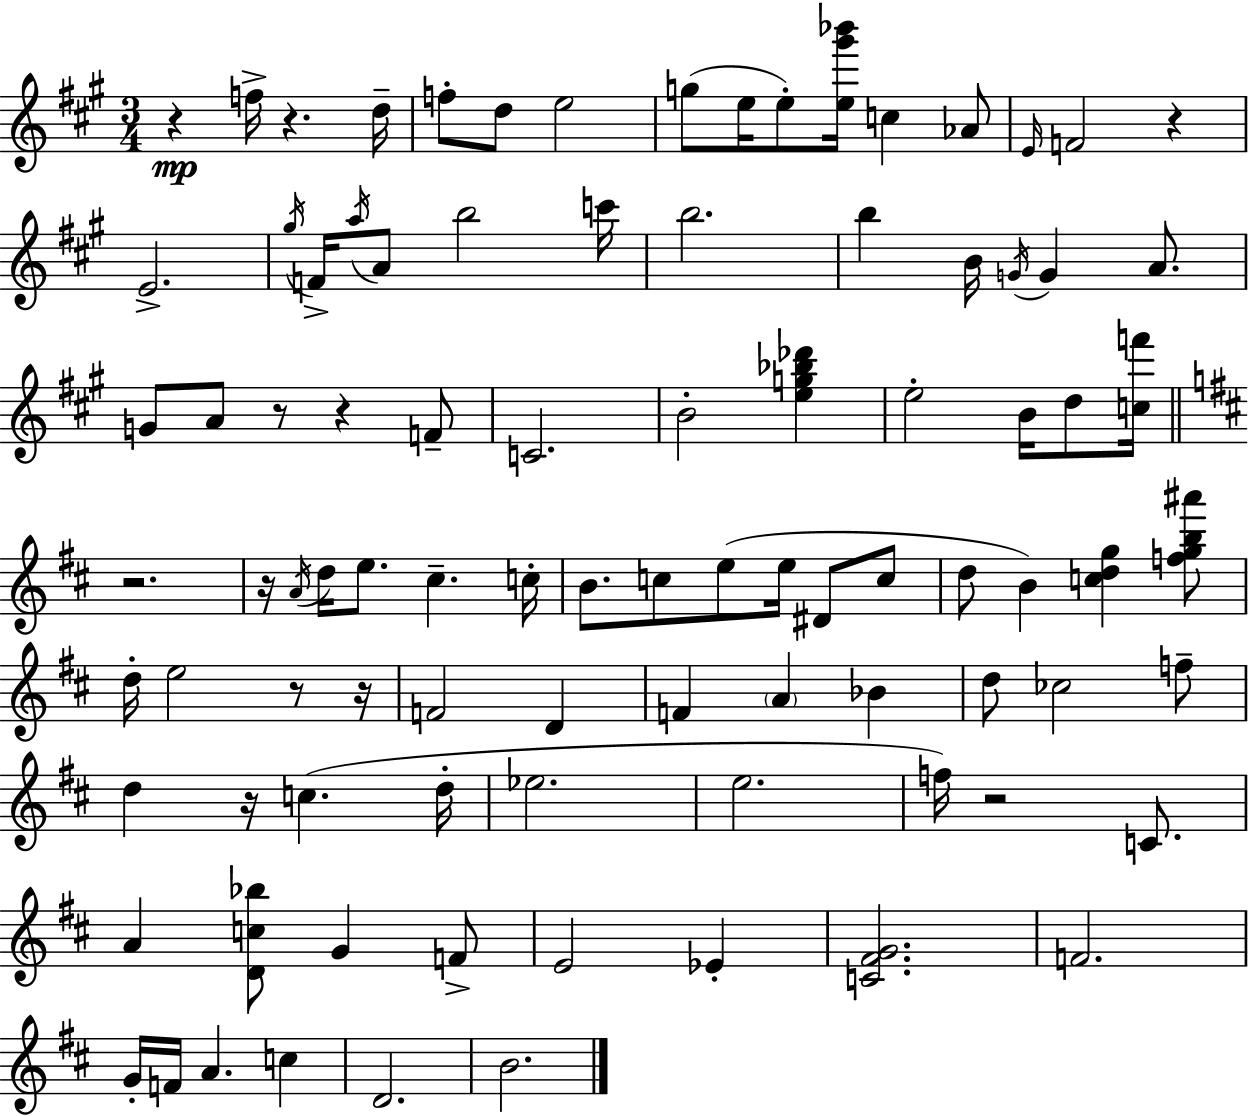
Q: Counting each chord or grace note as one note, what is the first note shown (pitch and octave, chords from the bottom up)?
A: F5